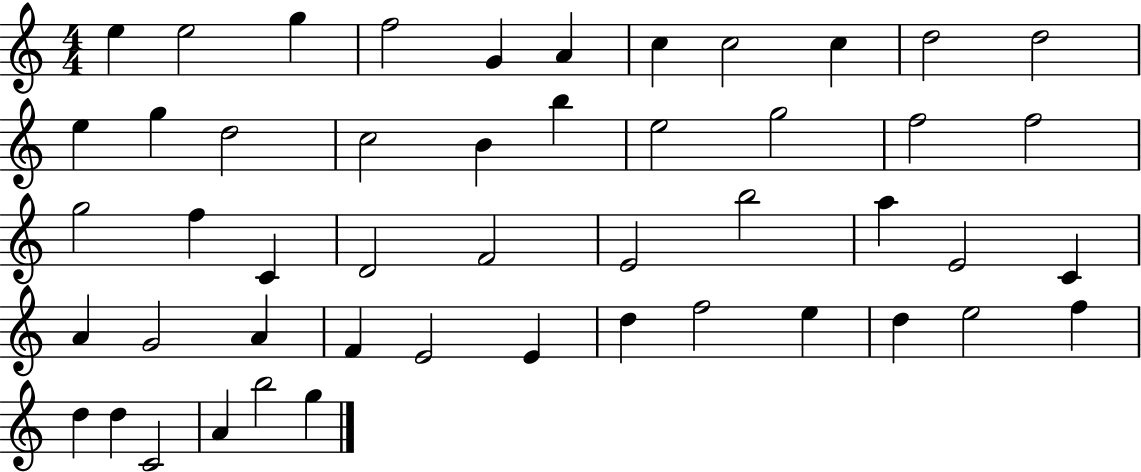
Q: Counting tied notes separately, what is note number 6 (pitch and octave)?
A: A4